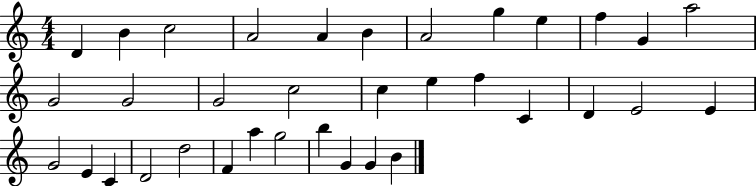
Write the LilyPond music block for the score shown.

{
  \clef treble
  \numericTimeSignature
  \time 4/4
  \key c \major
  d'4 b'4 c''2 | a'2 a'4 b'4 | a'2 g''4 e''4 | f''4 g'4 a''2 | \break g'2 g'2 | g'2 c''2 | c''4 e''4 f''4 c'4 | d'4 e'2 e'4 | \break g'2 e'4 c'4 | d'2 d''2 | f'4 a''4 g''2 | b''4 g'4 g'4 b'4 | \break \bar "|."
}